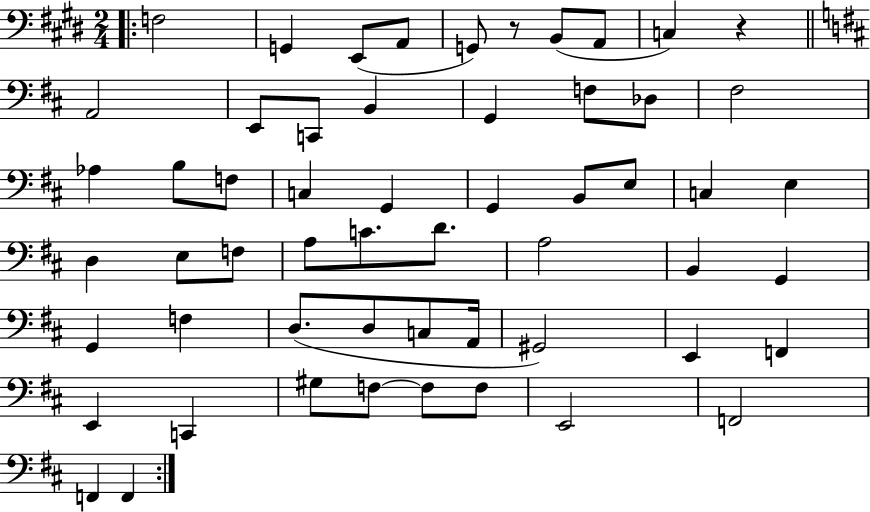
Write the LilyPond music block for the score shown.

{
  \clef bass
  \numericTimeSignature
  \time 2/4
  \key e \major
  \repeat volta 2 { \bar ".|:" f2 | g,4 e,8( a,8 | g,8) r8 b,8( a,8 | c4) r4 | \break \bar "||" \break \key b \minor a,2 | e,8 c,8 b,4 | g,4 f8 des8 | fis2 | \break aes4 b8 f8 | c4 g,4 | g,4 b,8 e8 | c4 e4 | \break d4 e8 f8 | a8 c'8. d'8. | a2 | b,4 g,4 | \break g,4 f4 | d8.( d8 c8 a,16 | gis,2) | e,4 f,4 | \break e,4 c,4 | gis8 f8~ f8 f8 | e,2 | f,2 | \break f,4 f,4 | }
}